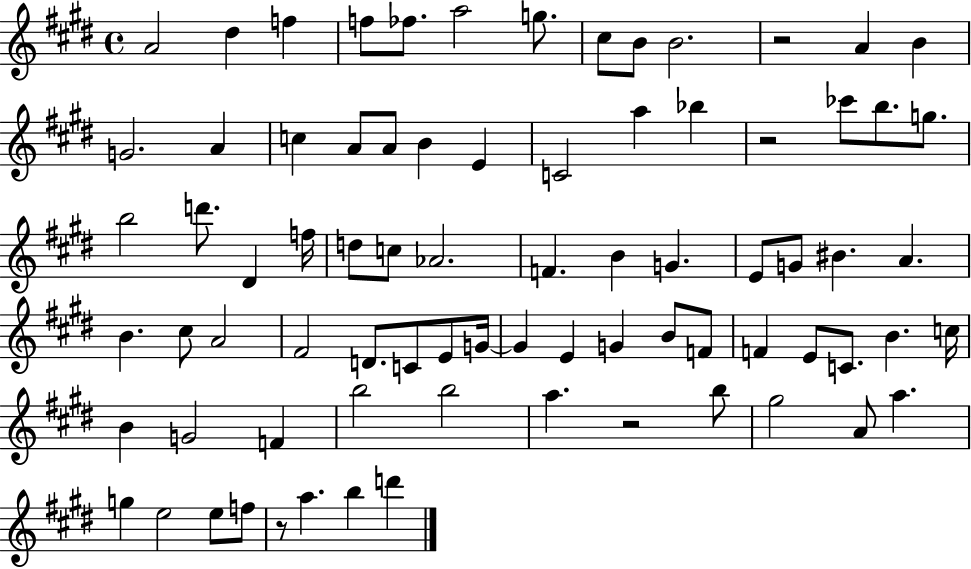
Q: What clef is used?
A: treble